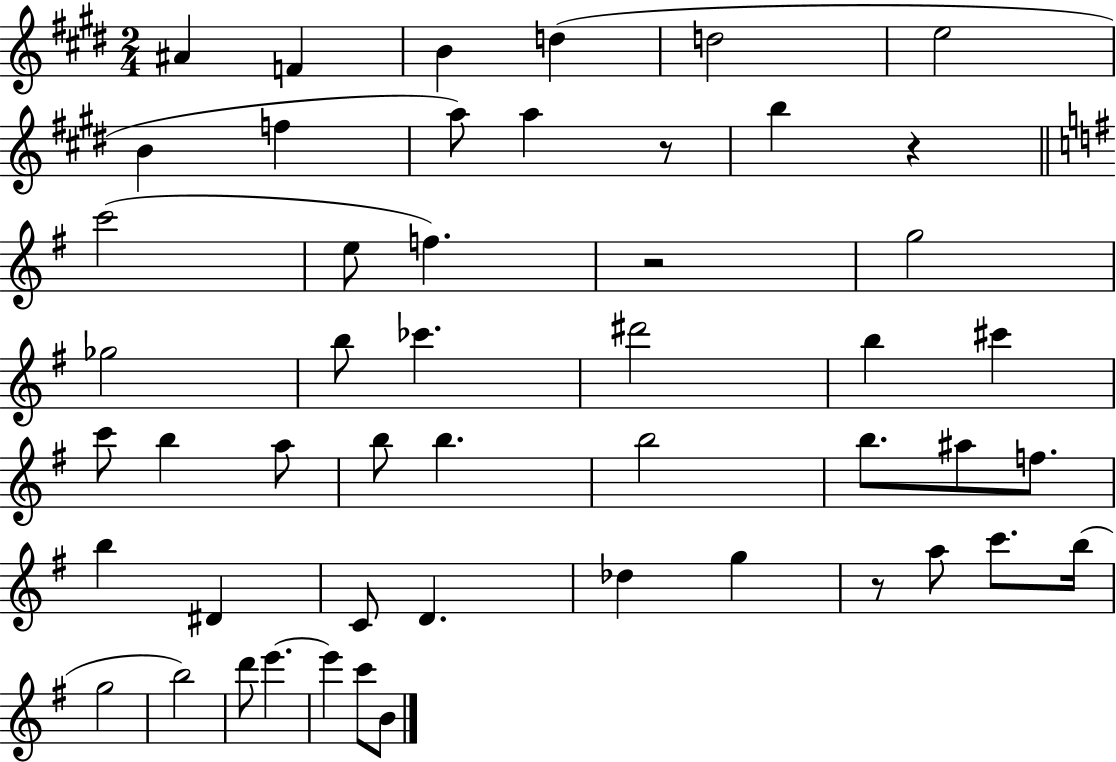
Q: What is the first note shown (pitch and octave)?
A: A#4